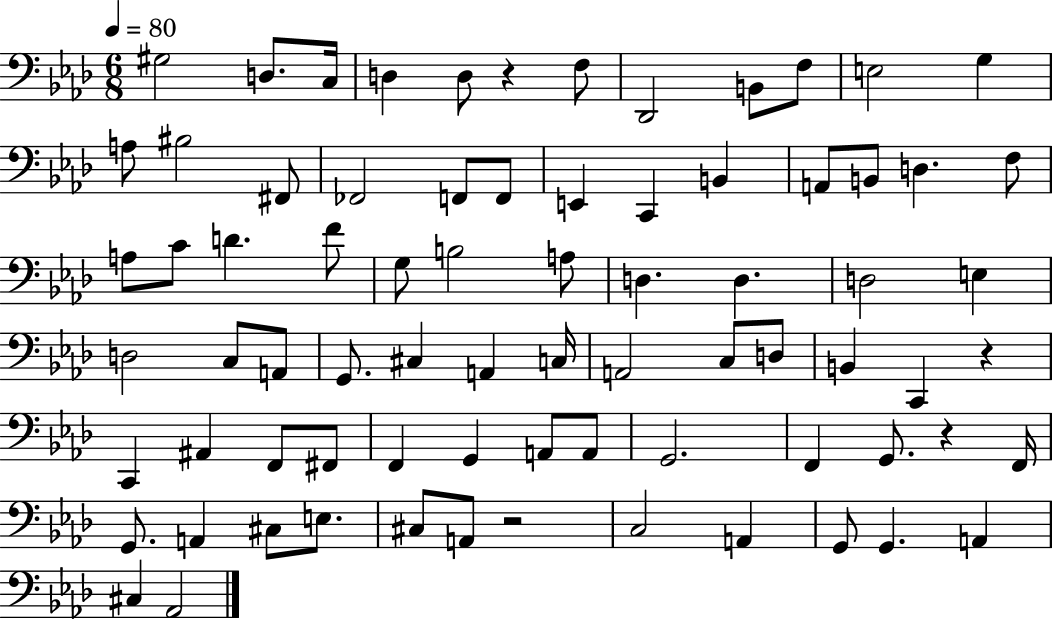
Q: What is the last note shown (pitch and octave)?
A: Ab2